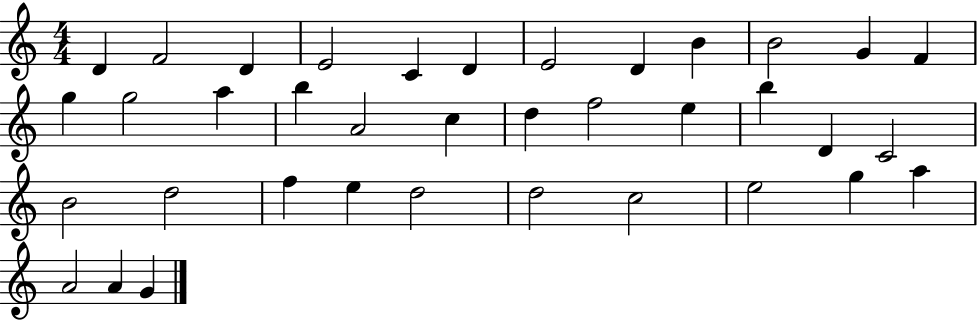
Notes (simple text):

D4/q F4/h D4/q E4/h C4/q D4/q E4/h D4/q B4/q B4/h G4/q F4/q G5/q G5/h A5/q B5/q A4/h C5/q D5/q F5/h E5/q B5/q D4/q C4/h B4/h D5/h F5/q E5/q D5/h D5/h C5/h E5/h G5/q A5/q A4/h A4/q G4/q